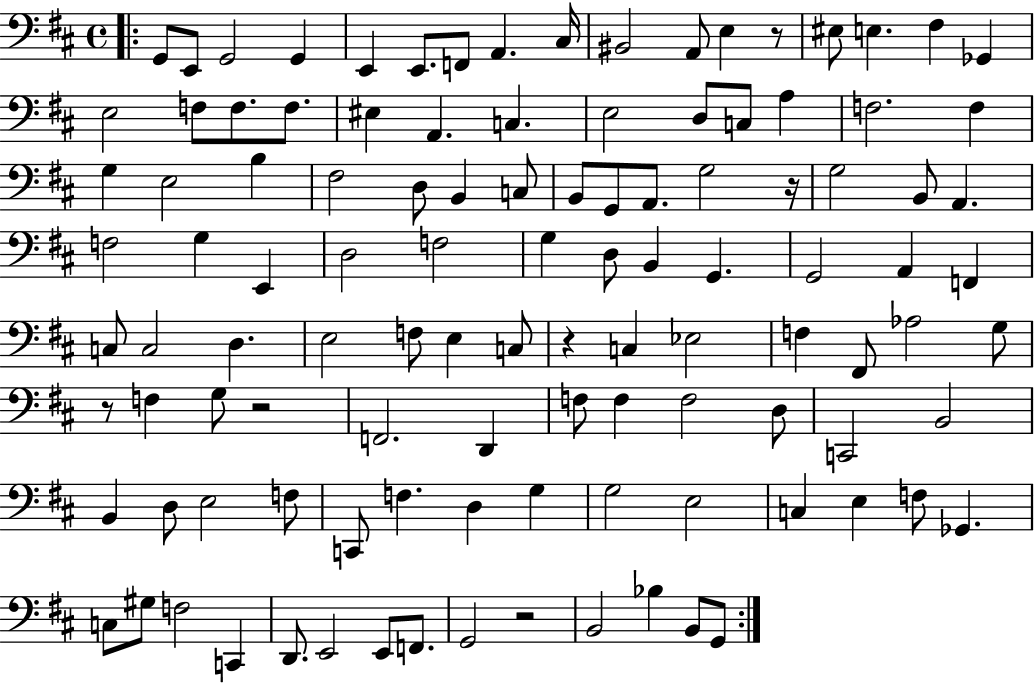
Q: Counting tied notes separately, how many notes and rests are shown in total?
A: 111